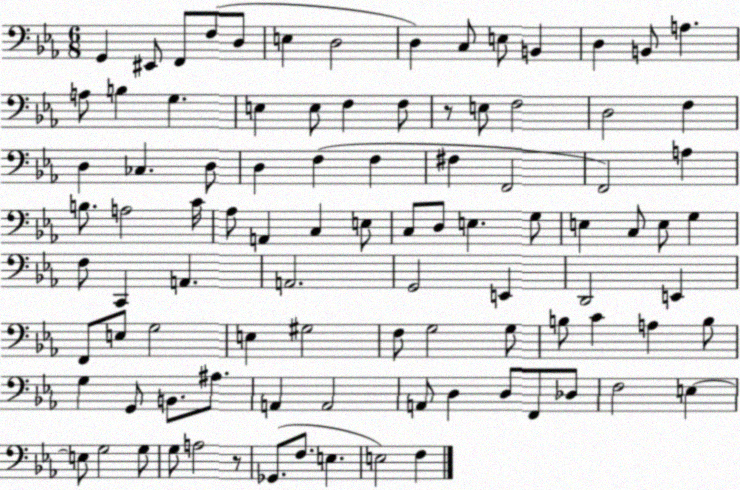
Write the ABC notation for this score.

X:1
T:
M:6/8
L:1/8
K:Eb clef=bass
G,,2 ^E,, F,, (F, D, | =E,2 D,4 | D,2) C, =E, =B,,2 | D,2 =B,, =A,3 |
=A, =B,2 G,3 | =E,2 =E, F,2 F, | z =E, F,4 | D,4 F,2 |
D,2 _C,3 D, | D,2 (F,2 F,2 | ^F,2 =F,,4 | F,,4) =A,2 |
=B,3/2 =A,4 C/2 | A, =A,,2 C,2 =E, | C, D, =E,3 G, | =E,2 C, =E, G,2 |
F, C,,2 =A,,3 | =A,,6 | G,,4 =E,,2 | D,,4 =E,,2 |
F,, =E, G,4 | =E,2 ^G,4 | F, G,4 G, | =B, C2 =A,2 =B, |
G,2 G,, =B,,3/2 ^A,3/2 | =A,,2 =A,,4 | =A,, D,2 D, F,, _D, | F,4 =E,2- |
=E, G,4 G, | G, =A,4 z | (_G,,3/2 F,3/2 =E,3 | =E,4) F,2 |]